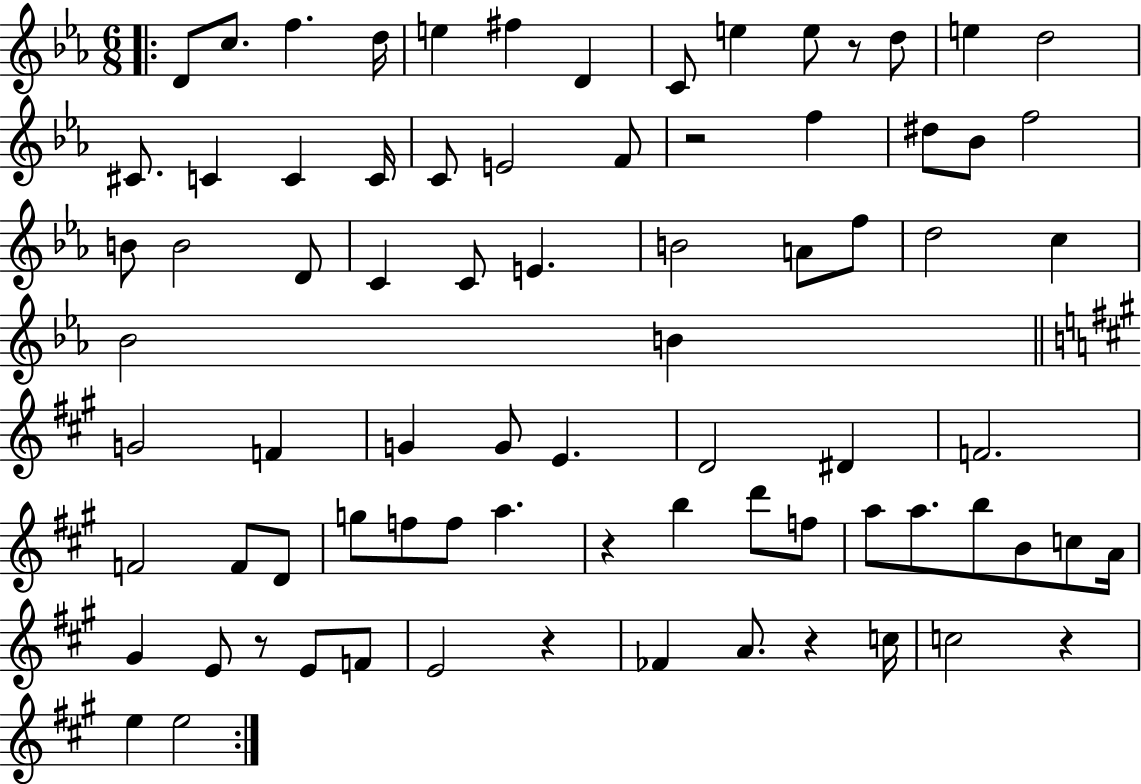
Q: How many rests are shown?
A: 7